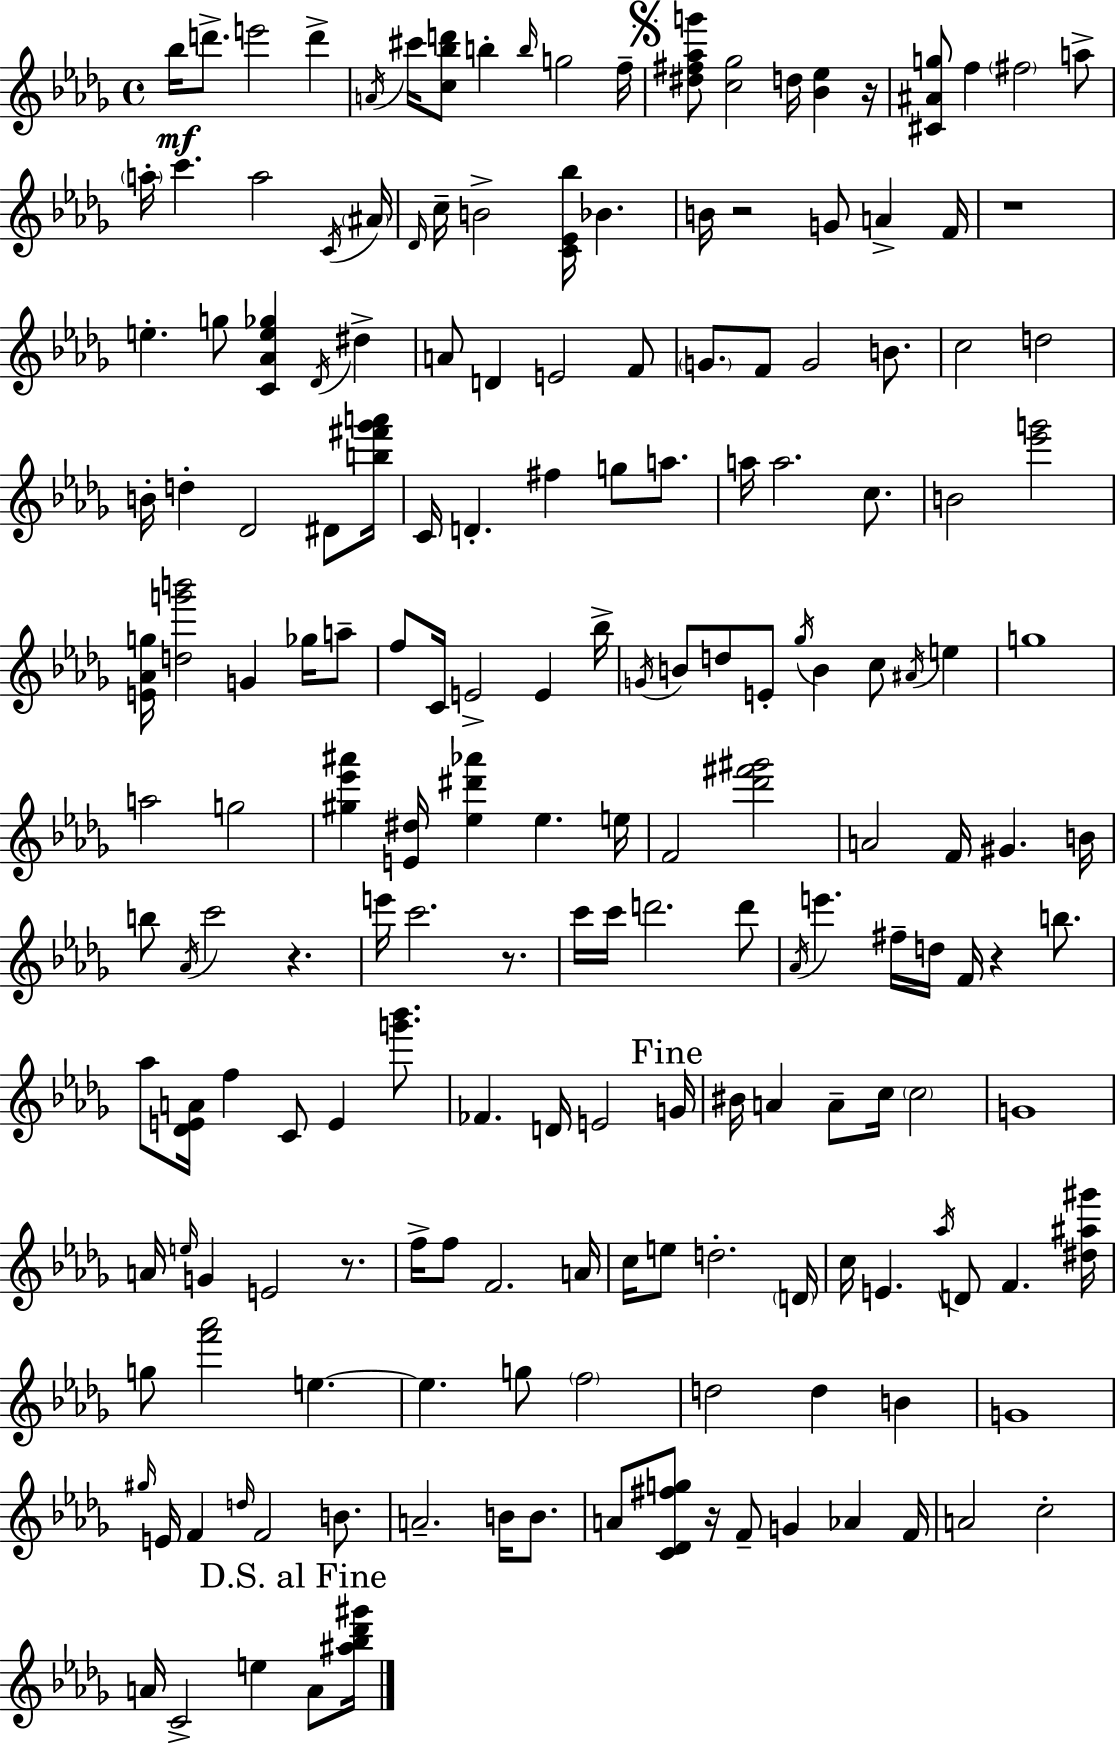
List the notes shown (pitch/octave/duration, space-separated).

Bb5/s D6/e. E6/h D6/q {A4/s} C#6/s [C5,Bb5,D6]/e B5/q {B5/s} G5/h F5/s [D#5,F#5,Ab5,G6]/e [C5,Gb5]/h D5/s [Bb4,Eb5]/q R/s [C#4,A#4,G5]/e F5/q F#5/h A5/e A5/s C6/q. A5/h {C4/s} A#4/s {Db4/s} C5/s B4/h [C4,Eb4,Bb5]/s Bb4/q. B4/s R/h G4/e A4/q F4/s R/w E5/q. G5/e [C4,Ab4,E5,Gb5]/q {Db4/s} D#5/q A4/e D4/q E4/h F4/e G4/e. F4/e G4/h B4/e. C5/h D5/h B4/s D5/q Db4/h D#4/e [B5,F#6,Gb6,A6]/s C4/s D4/q. F#5/q G5/e A5/e. A5/s A5/h. C5/e. B4/h [Eb6,G6]/h [E4,Ab4,G5]/s [D5,G6,B6]/h G4/q Gb5/s A5/e F5/e C4/s E4/h E4/q Bb5/s {G4/s} B4/e D5/e E4/e {Gb5/s} B4/q C5/e {A#4/s} E5/q G5/w A5/h G5/h [G#5,Eb6,A#6]/q [E4,D#5]/s [Eb5,D#6,Ab6]/q Eb5/q. E5/s F4/h [Db6,F#6,G#6]/h A4/h F4/s G#4/q. B4/s B5/e {Ab4/s} C6/h R/q. E6/s C6/h. R/e. C6/s C6/s D6/h. D6/e {Ab4/s} E6/q. F#5/s D5/s F4/s R/q B5/e. Ab5/e [Db4,E4,A4]/s F5/q C4/e E4/q [G6,Bb6]/e. Fb4/q. D4/s E4/h G4/s B#4/s A4/q A4/e C5/s C5/h G4/w A4/s {E5/s} G4/q E4/h R/e. F5/s F5/e F4/h. A4/s C5/s E5/e D5/h. D4/s C5/s E4/q. {Ab5/s} D4/e F4/q. [D#5,A#5,G#6]/s G5/e [F6,Ab6]/h E5/q. E5/q. G5/e F5/h D5/h D5/q B4/q G4/w {G#5/s} E4/s F4/q {D5/s} F4/h B4/e. A4/h. B4/s B4/e. A4/e [C4,Db4,F#5,G5]/e R/s F4/e G4/q Ab4/q F4/s A4/h C5/h A4/s C4/h E5/q A4/e [A#5,Bb5,Db6,G#6]/s